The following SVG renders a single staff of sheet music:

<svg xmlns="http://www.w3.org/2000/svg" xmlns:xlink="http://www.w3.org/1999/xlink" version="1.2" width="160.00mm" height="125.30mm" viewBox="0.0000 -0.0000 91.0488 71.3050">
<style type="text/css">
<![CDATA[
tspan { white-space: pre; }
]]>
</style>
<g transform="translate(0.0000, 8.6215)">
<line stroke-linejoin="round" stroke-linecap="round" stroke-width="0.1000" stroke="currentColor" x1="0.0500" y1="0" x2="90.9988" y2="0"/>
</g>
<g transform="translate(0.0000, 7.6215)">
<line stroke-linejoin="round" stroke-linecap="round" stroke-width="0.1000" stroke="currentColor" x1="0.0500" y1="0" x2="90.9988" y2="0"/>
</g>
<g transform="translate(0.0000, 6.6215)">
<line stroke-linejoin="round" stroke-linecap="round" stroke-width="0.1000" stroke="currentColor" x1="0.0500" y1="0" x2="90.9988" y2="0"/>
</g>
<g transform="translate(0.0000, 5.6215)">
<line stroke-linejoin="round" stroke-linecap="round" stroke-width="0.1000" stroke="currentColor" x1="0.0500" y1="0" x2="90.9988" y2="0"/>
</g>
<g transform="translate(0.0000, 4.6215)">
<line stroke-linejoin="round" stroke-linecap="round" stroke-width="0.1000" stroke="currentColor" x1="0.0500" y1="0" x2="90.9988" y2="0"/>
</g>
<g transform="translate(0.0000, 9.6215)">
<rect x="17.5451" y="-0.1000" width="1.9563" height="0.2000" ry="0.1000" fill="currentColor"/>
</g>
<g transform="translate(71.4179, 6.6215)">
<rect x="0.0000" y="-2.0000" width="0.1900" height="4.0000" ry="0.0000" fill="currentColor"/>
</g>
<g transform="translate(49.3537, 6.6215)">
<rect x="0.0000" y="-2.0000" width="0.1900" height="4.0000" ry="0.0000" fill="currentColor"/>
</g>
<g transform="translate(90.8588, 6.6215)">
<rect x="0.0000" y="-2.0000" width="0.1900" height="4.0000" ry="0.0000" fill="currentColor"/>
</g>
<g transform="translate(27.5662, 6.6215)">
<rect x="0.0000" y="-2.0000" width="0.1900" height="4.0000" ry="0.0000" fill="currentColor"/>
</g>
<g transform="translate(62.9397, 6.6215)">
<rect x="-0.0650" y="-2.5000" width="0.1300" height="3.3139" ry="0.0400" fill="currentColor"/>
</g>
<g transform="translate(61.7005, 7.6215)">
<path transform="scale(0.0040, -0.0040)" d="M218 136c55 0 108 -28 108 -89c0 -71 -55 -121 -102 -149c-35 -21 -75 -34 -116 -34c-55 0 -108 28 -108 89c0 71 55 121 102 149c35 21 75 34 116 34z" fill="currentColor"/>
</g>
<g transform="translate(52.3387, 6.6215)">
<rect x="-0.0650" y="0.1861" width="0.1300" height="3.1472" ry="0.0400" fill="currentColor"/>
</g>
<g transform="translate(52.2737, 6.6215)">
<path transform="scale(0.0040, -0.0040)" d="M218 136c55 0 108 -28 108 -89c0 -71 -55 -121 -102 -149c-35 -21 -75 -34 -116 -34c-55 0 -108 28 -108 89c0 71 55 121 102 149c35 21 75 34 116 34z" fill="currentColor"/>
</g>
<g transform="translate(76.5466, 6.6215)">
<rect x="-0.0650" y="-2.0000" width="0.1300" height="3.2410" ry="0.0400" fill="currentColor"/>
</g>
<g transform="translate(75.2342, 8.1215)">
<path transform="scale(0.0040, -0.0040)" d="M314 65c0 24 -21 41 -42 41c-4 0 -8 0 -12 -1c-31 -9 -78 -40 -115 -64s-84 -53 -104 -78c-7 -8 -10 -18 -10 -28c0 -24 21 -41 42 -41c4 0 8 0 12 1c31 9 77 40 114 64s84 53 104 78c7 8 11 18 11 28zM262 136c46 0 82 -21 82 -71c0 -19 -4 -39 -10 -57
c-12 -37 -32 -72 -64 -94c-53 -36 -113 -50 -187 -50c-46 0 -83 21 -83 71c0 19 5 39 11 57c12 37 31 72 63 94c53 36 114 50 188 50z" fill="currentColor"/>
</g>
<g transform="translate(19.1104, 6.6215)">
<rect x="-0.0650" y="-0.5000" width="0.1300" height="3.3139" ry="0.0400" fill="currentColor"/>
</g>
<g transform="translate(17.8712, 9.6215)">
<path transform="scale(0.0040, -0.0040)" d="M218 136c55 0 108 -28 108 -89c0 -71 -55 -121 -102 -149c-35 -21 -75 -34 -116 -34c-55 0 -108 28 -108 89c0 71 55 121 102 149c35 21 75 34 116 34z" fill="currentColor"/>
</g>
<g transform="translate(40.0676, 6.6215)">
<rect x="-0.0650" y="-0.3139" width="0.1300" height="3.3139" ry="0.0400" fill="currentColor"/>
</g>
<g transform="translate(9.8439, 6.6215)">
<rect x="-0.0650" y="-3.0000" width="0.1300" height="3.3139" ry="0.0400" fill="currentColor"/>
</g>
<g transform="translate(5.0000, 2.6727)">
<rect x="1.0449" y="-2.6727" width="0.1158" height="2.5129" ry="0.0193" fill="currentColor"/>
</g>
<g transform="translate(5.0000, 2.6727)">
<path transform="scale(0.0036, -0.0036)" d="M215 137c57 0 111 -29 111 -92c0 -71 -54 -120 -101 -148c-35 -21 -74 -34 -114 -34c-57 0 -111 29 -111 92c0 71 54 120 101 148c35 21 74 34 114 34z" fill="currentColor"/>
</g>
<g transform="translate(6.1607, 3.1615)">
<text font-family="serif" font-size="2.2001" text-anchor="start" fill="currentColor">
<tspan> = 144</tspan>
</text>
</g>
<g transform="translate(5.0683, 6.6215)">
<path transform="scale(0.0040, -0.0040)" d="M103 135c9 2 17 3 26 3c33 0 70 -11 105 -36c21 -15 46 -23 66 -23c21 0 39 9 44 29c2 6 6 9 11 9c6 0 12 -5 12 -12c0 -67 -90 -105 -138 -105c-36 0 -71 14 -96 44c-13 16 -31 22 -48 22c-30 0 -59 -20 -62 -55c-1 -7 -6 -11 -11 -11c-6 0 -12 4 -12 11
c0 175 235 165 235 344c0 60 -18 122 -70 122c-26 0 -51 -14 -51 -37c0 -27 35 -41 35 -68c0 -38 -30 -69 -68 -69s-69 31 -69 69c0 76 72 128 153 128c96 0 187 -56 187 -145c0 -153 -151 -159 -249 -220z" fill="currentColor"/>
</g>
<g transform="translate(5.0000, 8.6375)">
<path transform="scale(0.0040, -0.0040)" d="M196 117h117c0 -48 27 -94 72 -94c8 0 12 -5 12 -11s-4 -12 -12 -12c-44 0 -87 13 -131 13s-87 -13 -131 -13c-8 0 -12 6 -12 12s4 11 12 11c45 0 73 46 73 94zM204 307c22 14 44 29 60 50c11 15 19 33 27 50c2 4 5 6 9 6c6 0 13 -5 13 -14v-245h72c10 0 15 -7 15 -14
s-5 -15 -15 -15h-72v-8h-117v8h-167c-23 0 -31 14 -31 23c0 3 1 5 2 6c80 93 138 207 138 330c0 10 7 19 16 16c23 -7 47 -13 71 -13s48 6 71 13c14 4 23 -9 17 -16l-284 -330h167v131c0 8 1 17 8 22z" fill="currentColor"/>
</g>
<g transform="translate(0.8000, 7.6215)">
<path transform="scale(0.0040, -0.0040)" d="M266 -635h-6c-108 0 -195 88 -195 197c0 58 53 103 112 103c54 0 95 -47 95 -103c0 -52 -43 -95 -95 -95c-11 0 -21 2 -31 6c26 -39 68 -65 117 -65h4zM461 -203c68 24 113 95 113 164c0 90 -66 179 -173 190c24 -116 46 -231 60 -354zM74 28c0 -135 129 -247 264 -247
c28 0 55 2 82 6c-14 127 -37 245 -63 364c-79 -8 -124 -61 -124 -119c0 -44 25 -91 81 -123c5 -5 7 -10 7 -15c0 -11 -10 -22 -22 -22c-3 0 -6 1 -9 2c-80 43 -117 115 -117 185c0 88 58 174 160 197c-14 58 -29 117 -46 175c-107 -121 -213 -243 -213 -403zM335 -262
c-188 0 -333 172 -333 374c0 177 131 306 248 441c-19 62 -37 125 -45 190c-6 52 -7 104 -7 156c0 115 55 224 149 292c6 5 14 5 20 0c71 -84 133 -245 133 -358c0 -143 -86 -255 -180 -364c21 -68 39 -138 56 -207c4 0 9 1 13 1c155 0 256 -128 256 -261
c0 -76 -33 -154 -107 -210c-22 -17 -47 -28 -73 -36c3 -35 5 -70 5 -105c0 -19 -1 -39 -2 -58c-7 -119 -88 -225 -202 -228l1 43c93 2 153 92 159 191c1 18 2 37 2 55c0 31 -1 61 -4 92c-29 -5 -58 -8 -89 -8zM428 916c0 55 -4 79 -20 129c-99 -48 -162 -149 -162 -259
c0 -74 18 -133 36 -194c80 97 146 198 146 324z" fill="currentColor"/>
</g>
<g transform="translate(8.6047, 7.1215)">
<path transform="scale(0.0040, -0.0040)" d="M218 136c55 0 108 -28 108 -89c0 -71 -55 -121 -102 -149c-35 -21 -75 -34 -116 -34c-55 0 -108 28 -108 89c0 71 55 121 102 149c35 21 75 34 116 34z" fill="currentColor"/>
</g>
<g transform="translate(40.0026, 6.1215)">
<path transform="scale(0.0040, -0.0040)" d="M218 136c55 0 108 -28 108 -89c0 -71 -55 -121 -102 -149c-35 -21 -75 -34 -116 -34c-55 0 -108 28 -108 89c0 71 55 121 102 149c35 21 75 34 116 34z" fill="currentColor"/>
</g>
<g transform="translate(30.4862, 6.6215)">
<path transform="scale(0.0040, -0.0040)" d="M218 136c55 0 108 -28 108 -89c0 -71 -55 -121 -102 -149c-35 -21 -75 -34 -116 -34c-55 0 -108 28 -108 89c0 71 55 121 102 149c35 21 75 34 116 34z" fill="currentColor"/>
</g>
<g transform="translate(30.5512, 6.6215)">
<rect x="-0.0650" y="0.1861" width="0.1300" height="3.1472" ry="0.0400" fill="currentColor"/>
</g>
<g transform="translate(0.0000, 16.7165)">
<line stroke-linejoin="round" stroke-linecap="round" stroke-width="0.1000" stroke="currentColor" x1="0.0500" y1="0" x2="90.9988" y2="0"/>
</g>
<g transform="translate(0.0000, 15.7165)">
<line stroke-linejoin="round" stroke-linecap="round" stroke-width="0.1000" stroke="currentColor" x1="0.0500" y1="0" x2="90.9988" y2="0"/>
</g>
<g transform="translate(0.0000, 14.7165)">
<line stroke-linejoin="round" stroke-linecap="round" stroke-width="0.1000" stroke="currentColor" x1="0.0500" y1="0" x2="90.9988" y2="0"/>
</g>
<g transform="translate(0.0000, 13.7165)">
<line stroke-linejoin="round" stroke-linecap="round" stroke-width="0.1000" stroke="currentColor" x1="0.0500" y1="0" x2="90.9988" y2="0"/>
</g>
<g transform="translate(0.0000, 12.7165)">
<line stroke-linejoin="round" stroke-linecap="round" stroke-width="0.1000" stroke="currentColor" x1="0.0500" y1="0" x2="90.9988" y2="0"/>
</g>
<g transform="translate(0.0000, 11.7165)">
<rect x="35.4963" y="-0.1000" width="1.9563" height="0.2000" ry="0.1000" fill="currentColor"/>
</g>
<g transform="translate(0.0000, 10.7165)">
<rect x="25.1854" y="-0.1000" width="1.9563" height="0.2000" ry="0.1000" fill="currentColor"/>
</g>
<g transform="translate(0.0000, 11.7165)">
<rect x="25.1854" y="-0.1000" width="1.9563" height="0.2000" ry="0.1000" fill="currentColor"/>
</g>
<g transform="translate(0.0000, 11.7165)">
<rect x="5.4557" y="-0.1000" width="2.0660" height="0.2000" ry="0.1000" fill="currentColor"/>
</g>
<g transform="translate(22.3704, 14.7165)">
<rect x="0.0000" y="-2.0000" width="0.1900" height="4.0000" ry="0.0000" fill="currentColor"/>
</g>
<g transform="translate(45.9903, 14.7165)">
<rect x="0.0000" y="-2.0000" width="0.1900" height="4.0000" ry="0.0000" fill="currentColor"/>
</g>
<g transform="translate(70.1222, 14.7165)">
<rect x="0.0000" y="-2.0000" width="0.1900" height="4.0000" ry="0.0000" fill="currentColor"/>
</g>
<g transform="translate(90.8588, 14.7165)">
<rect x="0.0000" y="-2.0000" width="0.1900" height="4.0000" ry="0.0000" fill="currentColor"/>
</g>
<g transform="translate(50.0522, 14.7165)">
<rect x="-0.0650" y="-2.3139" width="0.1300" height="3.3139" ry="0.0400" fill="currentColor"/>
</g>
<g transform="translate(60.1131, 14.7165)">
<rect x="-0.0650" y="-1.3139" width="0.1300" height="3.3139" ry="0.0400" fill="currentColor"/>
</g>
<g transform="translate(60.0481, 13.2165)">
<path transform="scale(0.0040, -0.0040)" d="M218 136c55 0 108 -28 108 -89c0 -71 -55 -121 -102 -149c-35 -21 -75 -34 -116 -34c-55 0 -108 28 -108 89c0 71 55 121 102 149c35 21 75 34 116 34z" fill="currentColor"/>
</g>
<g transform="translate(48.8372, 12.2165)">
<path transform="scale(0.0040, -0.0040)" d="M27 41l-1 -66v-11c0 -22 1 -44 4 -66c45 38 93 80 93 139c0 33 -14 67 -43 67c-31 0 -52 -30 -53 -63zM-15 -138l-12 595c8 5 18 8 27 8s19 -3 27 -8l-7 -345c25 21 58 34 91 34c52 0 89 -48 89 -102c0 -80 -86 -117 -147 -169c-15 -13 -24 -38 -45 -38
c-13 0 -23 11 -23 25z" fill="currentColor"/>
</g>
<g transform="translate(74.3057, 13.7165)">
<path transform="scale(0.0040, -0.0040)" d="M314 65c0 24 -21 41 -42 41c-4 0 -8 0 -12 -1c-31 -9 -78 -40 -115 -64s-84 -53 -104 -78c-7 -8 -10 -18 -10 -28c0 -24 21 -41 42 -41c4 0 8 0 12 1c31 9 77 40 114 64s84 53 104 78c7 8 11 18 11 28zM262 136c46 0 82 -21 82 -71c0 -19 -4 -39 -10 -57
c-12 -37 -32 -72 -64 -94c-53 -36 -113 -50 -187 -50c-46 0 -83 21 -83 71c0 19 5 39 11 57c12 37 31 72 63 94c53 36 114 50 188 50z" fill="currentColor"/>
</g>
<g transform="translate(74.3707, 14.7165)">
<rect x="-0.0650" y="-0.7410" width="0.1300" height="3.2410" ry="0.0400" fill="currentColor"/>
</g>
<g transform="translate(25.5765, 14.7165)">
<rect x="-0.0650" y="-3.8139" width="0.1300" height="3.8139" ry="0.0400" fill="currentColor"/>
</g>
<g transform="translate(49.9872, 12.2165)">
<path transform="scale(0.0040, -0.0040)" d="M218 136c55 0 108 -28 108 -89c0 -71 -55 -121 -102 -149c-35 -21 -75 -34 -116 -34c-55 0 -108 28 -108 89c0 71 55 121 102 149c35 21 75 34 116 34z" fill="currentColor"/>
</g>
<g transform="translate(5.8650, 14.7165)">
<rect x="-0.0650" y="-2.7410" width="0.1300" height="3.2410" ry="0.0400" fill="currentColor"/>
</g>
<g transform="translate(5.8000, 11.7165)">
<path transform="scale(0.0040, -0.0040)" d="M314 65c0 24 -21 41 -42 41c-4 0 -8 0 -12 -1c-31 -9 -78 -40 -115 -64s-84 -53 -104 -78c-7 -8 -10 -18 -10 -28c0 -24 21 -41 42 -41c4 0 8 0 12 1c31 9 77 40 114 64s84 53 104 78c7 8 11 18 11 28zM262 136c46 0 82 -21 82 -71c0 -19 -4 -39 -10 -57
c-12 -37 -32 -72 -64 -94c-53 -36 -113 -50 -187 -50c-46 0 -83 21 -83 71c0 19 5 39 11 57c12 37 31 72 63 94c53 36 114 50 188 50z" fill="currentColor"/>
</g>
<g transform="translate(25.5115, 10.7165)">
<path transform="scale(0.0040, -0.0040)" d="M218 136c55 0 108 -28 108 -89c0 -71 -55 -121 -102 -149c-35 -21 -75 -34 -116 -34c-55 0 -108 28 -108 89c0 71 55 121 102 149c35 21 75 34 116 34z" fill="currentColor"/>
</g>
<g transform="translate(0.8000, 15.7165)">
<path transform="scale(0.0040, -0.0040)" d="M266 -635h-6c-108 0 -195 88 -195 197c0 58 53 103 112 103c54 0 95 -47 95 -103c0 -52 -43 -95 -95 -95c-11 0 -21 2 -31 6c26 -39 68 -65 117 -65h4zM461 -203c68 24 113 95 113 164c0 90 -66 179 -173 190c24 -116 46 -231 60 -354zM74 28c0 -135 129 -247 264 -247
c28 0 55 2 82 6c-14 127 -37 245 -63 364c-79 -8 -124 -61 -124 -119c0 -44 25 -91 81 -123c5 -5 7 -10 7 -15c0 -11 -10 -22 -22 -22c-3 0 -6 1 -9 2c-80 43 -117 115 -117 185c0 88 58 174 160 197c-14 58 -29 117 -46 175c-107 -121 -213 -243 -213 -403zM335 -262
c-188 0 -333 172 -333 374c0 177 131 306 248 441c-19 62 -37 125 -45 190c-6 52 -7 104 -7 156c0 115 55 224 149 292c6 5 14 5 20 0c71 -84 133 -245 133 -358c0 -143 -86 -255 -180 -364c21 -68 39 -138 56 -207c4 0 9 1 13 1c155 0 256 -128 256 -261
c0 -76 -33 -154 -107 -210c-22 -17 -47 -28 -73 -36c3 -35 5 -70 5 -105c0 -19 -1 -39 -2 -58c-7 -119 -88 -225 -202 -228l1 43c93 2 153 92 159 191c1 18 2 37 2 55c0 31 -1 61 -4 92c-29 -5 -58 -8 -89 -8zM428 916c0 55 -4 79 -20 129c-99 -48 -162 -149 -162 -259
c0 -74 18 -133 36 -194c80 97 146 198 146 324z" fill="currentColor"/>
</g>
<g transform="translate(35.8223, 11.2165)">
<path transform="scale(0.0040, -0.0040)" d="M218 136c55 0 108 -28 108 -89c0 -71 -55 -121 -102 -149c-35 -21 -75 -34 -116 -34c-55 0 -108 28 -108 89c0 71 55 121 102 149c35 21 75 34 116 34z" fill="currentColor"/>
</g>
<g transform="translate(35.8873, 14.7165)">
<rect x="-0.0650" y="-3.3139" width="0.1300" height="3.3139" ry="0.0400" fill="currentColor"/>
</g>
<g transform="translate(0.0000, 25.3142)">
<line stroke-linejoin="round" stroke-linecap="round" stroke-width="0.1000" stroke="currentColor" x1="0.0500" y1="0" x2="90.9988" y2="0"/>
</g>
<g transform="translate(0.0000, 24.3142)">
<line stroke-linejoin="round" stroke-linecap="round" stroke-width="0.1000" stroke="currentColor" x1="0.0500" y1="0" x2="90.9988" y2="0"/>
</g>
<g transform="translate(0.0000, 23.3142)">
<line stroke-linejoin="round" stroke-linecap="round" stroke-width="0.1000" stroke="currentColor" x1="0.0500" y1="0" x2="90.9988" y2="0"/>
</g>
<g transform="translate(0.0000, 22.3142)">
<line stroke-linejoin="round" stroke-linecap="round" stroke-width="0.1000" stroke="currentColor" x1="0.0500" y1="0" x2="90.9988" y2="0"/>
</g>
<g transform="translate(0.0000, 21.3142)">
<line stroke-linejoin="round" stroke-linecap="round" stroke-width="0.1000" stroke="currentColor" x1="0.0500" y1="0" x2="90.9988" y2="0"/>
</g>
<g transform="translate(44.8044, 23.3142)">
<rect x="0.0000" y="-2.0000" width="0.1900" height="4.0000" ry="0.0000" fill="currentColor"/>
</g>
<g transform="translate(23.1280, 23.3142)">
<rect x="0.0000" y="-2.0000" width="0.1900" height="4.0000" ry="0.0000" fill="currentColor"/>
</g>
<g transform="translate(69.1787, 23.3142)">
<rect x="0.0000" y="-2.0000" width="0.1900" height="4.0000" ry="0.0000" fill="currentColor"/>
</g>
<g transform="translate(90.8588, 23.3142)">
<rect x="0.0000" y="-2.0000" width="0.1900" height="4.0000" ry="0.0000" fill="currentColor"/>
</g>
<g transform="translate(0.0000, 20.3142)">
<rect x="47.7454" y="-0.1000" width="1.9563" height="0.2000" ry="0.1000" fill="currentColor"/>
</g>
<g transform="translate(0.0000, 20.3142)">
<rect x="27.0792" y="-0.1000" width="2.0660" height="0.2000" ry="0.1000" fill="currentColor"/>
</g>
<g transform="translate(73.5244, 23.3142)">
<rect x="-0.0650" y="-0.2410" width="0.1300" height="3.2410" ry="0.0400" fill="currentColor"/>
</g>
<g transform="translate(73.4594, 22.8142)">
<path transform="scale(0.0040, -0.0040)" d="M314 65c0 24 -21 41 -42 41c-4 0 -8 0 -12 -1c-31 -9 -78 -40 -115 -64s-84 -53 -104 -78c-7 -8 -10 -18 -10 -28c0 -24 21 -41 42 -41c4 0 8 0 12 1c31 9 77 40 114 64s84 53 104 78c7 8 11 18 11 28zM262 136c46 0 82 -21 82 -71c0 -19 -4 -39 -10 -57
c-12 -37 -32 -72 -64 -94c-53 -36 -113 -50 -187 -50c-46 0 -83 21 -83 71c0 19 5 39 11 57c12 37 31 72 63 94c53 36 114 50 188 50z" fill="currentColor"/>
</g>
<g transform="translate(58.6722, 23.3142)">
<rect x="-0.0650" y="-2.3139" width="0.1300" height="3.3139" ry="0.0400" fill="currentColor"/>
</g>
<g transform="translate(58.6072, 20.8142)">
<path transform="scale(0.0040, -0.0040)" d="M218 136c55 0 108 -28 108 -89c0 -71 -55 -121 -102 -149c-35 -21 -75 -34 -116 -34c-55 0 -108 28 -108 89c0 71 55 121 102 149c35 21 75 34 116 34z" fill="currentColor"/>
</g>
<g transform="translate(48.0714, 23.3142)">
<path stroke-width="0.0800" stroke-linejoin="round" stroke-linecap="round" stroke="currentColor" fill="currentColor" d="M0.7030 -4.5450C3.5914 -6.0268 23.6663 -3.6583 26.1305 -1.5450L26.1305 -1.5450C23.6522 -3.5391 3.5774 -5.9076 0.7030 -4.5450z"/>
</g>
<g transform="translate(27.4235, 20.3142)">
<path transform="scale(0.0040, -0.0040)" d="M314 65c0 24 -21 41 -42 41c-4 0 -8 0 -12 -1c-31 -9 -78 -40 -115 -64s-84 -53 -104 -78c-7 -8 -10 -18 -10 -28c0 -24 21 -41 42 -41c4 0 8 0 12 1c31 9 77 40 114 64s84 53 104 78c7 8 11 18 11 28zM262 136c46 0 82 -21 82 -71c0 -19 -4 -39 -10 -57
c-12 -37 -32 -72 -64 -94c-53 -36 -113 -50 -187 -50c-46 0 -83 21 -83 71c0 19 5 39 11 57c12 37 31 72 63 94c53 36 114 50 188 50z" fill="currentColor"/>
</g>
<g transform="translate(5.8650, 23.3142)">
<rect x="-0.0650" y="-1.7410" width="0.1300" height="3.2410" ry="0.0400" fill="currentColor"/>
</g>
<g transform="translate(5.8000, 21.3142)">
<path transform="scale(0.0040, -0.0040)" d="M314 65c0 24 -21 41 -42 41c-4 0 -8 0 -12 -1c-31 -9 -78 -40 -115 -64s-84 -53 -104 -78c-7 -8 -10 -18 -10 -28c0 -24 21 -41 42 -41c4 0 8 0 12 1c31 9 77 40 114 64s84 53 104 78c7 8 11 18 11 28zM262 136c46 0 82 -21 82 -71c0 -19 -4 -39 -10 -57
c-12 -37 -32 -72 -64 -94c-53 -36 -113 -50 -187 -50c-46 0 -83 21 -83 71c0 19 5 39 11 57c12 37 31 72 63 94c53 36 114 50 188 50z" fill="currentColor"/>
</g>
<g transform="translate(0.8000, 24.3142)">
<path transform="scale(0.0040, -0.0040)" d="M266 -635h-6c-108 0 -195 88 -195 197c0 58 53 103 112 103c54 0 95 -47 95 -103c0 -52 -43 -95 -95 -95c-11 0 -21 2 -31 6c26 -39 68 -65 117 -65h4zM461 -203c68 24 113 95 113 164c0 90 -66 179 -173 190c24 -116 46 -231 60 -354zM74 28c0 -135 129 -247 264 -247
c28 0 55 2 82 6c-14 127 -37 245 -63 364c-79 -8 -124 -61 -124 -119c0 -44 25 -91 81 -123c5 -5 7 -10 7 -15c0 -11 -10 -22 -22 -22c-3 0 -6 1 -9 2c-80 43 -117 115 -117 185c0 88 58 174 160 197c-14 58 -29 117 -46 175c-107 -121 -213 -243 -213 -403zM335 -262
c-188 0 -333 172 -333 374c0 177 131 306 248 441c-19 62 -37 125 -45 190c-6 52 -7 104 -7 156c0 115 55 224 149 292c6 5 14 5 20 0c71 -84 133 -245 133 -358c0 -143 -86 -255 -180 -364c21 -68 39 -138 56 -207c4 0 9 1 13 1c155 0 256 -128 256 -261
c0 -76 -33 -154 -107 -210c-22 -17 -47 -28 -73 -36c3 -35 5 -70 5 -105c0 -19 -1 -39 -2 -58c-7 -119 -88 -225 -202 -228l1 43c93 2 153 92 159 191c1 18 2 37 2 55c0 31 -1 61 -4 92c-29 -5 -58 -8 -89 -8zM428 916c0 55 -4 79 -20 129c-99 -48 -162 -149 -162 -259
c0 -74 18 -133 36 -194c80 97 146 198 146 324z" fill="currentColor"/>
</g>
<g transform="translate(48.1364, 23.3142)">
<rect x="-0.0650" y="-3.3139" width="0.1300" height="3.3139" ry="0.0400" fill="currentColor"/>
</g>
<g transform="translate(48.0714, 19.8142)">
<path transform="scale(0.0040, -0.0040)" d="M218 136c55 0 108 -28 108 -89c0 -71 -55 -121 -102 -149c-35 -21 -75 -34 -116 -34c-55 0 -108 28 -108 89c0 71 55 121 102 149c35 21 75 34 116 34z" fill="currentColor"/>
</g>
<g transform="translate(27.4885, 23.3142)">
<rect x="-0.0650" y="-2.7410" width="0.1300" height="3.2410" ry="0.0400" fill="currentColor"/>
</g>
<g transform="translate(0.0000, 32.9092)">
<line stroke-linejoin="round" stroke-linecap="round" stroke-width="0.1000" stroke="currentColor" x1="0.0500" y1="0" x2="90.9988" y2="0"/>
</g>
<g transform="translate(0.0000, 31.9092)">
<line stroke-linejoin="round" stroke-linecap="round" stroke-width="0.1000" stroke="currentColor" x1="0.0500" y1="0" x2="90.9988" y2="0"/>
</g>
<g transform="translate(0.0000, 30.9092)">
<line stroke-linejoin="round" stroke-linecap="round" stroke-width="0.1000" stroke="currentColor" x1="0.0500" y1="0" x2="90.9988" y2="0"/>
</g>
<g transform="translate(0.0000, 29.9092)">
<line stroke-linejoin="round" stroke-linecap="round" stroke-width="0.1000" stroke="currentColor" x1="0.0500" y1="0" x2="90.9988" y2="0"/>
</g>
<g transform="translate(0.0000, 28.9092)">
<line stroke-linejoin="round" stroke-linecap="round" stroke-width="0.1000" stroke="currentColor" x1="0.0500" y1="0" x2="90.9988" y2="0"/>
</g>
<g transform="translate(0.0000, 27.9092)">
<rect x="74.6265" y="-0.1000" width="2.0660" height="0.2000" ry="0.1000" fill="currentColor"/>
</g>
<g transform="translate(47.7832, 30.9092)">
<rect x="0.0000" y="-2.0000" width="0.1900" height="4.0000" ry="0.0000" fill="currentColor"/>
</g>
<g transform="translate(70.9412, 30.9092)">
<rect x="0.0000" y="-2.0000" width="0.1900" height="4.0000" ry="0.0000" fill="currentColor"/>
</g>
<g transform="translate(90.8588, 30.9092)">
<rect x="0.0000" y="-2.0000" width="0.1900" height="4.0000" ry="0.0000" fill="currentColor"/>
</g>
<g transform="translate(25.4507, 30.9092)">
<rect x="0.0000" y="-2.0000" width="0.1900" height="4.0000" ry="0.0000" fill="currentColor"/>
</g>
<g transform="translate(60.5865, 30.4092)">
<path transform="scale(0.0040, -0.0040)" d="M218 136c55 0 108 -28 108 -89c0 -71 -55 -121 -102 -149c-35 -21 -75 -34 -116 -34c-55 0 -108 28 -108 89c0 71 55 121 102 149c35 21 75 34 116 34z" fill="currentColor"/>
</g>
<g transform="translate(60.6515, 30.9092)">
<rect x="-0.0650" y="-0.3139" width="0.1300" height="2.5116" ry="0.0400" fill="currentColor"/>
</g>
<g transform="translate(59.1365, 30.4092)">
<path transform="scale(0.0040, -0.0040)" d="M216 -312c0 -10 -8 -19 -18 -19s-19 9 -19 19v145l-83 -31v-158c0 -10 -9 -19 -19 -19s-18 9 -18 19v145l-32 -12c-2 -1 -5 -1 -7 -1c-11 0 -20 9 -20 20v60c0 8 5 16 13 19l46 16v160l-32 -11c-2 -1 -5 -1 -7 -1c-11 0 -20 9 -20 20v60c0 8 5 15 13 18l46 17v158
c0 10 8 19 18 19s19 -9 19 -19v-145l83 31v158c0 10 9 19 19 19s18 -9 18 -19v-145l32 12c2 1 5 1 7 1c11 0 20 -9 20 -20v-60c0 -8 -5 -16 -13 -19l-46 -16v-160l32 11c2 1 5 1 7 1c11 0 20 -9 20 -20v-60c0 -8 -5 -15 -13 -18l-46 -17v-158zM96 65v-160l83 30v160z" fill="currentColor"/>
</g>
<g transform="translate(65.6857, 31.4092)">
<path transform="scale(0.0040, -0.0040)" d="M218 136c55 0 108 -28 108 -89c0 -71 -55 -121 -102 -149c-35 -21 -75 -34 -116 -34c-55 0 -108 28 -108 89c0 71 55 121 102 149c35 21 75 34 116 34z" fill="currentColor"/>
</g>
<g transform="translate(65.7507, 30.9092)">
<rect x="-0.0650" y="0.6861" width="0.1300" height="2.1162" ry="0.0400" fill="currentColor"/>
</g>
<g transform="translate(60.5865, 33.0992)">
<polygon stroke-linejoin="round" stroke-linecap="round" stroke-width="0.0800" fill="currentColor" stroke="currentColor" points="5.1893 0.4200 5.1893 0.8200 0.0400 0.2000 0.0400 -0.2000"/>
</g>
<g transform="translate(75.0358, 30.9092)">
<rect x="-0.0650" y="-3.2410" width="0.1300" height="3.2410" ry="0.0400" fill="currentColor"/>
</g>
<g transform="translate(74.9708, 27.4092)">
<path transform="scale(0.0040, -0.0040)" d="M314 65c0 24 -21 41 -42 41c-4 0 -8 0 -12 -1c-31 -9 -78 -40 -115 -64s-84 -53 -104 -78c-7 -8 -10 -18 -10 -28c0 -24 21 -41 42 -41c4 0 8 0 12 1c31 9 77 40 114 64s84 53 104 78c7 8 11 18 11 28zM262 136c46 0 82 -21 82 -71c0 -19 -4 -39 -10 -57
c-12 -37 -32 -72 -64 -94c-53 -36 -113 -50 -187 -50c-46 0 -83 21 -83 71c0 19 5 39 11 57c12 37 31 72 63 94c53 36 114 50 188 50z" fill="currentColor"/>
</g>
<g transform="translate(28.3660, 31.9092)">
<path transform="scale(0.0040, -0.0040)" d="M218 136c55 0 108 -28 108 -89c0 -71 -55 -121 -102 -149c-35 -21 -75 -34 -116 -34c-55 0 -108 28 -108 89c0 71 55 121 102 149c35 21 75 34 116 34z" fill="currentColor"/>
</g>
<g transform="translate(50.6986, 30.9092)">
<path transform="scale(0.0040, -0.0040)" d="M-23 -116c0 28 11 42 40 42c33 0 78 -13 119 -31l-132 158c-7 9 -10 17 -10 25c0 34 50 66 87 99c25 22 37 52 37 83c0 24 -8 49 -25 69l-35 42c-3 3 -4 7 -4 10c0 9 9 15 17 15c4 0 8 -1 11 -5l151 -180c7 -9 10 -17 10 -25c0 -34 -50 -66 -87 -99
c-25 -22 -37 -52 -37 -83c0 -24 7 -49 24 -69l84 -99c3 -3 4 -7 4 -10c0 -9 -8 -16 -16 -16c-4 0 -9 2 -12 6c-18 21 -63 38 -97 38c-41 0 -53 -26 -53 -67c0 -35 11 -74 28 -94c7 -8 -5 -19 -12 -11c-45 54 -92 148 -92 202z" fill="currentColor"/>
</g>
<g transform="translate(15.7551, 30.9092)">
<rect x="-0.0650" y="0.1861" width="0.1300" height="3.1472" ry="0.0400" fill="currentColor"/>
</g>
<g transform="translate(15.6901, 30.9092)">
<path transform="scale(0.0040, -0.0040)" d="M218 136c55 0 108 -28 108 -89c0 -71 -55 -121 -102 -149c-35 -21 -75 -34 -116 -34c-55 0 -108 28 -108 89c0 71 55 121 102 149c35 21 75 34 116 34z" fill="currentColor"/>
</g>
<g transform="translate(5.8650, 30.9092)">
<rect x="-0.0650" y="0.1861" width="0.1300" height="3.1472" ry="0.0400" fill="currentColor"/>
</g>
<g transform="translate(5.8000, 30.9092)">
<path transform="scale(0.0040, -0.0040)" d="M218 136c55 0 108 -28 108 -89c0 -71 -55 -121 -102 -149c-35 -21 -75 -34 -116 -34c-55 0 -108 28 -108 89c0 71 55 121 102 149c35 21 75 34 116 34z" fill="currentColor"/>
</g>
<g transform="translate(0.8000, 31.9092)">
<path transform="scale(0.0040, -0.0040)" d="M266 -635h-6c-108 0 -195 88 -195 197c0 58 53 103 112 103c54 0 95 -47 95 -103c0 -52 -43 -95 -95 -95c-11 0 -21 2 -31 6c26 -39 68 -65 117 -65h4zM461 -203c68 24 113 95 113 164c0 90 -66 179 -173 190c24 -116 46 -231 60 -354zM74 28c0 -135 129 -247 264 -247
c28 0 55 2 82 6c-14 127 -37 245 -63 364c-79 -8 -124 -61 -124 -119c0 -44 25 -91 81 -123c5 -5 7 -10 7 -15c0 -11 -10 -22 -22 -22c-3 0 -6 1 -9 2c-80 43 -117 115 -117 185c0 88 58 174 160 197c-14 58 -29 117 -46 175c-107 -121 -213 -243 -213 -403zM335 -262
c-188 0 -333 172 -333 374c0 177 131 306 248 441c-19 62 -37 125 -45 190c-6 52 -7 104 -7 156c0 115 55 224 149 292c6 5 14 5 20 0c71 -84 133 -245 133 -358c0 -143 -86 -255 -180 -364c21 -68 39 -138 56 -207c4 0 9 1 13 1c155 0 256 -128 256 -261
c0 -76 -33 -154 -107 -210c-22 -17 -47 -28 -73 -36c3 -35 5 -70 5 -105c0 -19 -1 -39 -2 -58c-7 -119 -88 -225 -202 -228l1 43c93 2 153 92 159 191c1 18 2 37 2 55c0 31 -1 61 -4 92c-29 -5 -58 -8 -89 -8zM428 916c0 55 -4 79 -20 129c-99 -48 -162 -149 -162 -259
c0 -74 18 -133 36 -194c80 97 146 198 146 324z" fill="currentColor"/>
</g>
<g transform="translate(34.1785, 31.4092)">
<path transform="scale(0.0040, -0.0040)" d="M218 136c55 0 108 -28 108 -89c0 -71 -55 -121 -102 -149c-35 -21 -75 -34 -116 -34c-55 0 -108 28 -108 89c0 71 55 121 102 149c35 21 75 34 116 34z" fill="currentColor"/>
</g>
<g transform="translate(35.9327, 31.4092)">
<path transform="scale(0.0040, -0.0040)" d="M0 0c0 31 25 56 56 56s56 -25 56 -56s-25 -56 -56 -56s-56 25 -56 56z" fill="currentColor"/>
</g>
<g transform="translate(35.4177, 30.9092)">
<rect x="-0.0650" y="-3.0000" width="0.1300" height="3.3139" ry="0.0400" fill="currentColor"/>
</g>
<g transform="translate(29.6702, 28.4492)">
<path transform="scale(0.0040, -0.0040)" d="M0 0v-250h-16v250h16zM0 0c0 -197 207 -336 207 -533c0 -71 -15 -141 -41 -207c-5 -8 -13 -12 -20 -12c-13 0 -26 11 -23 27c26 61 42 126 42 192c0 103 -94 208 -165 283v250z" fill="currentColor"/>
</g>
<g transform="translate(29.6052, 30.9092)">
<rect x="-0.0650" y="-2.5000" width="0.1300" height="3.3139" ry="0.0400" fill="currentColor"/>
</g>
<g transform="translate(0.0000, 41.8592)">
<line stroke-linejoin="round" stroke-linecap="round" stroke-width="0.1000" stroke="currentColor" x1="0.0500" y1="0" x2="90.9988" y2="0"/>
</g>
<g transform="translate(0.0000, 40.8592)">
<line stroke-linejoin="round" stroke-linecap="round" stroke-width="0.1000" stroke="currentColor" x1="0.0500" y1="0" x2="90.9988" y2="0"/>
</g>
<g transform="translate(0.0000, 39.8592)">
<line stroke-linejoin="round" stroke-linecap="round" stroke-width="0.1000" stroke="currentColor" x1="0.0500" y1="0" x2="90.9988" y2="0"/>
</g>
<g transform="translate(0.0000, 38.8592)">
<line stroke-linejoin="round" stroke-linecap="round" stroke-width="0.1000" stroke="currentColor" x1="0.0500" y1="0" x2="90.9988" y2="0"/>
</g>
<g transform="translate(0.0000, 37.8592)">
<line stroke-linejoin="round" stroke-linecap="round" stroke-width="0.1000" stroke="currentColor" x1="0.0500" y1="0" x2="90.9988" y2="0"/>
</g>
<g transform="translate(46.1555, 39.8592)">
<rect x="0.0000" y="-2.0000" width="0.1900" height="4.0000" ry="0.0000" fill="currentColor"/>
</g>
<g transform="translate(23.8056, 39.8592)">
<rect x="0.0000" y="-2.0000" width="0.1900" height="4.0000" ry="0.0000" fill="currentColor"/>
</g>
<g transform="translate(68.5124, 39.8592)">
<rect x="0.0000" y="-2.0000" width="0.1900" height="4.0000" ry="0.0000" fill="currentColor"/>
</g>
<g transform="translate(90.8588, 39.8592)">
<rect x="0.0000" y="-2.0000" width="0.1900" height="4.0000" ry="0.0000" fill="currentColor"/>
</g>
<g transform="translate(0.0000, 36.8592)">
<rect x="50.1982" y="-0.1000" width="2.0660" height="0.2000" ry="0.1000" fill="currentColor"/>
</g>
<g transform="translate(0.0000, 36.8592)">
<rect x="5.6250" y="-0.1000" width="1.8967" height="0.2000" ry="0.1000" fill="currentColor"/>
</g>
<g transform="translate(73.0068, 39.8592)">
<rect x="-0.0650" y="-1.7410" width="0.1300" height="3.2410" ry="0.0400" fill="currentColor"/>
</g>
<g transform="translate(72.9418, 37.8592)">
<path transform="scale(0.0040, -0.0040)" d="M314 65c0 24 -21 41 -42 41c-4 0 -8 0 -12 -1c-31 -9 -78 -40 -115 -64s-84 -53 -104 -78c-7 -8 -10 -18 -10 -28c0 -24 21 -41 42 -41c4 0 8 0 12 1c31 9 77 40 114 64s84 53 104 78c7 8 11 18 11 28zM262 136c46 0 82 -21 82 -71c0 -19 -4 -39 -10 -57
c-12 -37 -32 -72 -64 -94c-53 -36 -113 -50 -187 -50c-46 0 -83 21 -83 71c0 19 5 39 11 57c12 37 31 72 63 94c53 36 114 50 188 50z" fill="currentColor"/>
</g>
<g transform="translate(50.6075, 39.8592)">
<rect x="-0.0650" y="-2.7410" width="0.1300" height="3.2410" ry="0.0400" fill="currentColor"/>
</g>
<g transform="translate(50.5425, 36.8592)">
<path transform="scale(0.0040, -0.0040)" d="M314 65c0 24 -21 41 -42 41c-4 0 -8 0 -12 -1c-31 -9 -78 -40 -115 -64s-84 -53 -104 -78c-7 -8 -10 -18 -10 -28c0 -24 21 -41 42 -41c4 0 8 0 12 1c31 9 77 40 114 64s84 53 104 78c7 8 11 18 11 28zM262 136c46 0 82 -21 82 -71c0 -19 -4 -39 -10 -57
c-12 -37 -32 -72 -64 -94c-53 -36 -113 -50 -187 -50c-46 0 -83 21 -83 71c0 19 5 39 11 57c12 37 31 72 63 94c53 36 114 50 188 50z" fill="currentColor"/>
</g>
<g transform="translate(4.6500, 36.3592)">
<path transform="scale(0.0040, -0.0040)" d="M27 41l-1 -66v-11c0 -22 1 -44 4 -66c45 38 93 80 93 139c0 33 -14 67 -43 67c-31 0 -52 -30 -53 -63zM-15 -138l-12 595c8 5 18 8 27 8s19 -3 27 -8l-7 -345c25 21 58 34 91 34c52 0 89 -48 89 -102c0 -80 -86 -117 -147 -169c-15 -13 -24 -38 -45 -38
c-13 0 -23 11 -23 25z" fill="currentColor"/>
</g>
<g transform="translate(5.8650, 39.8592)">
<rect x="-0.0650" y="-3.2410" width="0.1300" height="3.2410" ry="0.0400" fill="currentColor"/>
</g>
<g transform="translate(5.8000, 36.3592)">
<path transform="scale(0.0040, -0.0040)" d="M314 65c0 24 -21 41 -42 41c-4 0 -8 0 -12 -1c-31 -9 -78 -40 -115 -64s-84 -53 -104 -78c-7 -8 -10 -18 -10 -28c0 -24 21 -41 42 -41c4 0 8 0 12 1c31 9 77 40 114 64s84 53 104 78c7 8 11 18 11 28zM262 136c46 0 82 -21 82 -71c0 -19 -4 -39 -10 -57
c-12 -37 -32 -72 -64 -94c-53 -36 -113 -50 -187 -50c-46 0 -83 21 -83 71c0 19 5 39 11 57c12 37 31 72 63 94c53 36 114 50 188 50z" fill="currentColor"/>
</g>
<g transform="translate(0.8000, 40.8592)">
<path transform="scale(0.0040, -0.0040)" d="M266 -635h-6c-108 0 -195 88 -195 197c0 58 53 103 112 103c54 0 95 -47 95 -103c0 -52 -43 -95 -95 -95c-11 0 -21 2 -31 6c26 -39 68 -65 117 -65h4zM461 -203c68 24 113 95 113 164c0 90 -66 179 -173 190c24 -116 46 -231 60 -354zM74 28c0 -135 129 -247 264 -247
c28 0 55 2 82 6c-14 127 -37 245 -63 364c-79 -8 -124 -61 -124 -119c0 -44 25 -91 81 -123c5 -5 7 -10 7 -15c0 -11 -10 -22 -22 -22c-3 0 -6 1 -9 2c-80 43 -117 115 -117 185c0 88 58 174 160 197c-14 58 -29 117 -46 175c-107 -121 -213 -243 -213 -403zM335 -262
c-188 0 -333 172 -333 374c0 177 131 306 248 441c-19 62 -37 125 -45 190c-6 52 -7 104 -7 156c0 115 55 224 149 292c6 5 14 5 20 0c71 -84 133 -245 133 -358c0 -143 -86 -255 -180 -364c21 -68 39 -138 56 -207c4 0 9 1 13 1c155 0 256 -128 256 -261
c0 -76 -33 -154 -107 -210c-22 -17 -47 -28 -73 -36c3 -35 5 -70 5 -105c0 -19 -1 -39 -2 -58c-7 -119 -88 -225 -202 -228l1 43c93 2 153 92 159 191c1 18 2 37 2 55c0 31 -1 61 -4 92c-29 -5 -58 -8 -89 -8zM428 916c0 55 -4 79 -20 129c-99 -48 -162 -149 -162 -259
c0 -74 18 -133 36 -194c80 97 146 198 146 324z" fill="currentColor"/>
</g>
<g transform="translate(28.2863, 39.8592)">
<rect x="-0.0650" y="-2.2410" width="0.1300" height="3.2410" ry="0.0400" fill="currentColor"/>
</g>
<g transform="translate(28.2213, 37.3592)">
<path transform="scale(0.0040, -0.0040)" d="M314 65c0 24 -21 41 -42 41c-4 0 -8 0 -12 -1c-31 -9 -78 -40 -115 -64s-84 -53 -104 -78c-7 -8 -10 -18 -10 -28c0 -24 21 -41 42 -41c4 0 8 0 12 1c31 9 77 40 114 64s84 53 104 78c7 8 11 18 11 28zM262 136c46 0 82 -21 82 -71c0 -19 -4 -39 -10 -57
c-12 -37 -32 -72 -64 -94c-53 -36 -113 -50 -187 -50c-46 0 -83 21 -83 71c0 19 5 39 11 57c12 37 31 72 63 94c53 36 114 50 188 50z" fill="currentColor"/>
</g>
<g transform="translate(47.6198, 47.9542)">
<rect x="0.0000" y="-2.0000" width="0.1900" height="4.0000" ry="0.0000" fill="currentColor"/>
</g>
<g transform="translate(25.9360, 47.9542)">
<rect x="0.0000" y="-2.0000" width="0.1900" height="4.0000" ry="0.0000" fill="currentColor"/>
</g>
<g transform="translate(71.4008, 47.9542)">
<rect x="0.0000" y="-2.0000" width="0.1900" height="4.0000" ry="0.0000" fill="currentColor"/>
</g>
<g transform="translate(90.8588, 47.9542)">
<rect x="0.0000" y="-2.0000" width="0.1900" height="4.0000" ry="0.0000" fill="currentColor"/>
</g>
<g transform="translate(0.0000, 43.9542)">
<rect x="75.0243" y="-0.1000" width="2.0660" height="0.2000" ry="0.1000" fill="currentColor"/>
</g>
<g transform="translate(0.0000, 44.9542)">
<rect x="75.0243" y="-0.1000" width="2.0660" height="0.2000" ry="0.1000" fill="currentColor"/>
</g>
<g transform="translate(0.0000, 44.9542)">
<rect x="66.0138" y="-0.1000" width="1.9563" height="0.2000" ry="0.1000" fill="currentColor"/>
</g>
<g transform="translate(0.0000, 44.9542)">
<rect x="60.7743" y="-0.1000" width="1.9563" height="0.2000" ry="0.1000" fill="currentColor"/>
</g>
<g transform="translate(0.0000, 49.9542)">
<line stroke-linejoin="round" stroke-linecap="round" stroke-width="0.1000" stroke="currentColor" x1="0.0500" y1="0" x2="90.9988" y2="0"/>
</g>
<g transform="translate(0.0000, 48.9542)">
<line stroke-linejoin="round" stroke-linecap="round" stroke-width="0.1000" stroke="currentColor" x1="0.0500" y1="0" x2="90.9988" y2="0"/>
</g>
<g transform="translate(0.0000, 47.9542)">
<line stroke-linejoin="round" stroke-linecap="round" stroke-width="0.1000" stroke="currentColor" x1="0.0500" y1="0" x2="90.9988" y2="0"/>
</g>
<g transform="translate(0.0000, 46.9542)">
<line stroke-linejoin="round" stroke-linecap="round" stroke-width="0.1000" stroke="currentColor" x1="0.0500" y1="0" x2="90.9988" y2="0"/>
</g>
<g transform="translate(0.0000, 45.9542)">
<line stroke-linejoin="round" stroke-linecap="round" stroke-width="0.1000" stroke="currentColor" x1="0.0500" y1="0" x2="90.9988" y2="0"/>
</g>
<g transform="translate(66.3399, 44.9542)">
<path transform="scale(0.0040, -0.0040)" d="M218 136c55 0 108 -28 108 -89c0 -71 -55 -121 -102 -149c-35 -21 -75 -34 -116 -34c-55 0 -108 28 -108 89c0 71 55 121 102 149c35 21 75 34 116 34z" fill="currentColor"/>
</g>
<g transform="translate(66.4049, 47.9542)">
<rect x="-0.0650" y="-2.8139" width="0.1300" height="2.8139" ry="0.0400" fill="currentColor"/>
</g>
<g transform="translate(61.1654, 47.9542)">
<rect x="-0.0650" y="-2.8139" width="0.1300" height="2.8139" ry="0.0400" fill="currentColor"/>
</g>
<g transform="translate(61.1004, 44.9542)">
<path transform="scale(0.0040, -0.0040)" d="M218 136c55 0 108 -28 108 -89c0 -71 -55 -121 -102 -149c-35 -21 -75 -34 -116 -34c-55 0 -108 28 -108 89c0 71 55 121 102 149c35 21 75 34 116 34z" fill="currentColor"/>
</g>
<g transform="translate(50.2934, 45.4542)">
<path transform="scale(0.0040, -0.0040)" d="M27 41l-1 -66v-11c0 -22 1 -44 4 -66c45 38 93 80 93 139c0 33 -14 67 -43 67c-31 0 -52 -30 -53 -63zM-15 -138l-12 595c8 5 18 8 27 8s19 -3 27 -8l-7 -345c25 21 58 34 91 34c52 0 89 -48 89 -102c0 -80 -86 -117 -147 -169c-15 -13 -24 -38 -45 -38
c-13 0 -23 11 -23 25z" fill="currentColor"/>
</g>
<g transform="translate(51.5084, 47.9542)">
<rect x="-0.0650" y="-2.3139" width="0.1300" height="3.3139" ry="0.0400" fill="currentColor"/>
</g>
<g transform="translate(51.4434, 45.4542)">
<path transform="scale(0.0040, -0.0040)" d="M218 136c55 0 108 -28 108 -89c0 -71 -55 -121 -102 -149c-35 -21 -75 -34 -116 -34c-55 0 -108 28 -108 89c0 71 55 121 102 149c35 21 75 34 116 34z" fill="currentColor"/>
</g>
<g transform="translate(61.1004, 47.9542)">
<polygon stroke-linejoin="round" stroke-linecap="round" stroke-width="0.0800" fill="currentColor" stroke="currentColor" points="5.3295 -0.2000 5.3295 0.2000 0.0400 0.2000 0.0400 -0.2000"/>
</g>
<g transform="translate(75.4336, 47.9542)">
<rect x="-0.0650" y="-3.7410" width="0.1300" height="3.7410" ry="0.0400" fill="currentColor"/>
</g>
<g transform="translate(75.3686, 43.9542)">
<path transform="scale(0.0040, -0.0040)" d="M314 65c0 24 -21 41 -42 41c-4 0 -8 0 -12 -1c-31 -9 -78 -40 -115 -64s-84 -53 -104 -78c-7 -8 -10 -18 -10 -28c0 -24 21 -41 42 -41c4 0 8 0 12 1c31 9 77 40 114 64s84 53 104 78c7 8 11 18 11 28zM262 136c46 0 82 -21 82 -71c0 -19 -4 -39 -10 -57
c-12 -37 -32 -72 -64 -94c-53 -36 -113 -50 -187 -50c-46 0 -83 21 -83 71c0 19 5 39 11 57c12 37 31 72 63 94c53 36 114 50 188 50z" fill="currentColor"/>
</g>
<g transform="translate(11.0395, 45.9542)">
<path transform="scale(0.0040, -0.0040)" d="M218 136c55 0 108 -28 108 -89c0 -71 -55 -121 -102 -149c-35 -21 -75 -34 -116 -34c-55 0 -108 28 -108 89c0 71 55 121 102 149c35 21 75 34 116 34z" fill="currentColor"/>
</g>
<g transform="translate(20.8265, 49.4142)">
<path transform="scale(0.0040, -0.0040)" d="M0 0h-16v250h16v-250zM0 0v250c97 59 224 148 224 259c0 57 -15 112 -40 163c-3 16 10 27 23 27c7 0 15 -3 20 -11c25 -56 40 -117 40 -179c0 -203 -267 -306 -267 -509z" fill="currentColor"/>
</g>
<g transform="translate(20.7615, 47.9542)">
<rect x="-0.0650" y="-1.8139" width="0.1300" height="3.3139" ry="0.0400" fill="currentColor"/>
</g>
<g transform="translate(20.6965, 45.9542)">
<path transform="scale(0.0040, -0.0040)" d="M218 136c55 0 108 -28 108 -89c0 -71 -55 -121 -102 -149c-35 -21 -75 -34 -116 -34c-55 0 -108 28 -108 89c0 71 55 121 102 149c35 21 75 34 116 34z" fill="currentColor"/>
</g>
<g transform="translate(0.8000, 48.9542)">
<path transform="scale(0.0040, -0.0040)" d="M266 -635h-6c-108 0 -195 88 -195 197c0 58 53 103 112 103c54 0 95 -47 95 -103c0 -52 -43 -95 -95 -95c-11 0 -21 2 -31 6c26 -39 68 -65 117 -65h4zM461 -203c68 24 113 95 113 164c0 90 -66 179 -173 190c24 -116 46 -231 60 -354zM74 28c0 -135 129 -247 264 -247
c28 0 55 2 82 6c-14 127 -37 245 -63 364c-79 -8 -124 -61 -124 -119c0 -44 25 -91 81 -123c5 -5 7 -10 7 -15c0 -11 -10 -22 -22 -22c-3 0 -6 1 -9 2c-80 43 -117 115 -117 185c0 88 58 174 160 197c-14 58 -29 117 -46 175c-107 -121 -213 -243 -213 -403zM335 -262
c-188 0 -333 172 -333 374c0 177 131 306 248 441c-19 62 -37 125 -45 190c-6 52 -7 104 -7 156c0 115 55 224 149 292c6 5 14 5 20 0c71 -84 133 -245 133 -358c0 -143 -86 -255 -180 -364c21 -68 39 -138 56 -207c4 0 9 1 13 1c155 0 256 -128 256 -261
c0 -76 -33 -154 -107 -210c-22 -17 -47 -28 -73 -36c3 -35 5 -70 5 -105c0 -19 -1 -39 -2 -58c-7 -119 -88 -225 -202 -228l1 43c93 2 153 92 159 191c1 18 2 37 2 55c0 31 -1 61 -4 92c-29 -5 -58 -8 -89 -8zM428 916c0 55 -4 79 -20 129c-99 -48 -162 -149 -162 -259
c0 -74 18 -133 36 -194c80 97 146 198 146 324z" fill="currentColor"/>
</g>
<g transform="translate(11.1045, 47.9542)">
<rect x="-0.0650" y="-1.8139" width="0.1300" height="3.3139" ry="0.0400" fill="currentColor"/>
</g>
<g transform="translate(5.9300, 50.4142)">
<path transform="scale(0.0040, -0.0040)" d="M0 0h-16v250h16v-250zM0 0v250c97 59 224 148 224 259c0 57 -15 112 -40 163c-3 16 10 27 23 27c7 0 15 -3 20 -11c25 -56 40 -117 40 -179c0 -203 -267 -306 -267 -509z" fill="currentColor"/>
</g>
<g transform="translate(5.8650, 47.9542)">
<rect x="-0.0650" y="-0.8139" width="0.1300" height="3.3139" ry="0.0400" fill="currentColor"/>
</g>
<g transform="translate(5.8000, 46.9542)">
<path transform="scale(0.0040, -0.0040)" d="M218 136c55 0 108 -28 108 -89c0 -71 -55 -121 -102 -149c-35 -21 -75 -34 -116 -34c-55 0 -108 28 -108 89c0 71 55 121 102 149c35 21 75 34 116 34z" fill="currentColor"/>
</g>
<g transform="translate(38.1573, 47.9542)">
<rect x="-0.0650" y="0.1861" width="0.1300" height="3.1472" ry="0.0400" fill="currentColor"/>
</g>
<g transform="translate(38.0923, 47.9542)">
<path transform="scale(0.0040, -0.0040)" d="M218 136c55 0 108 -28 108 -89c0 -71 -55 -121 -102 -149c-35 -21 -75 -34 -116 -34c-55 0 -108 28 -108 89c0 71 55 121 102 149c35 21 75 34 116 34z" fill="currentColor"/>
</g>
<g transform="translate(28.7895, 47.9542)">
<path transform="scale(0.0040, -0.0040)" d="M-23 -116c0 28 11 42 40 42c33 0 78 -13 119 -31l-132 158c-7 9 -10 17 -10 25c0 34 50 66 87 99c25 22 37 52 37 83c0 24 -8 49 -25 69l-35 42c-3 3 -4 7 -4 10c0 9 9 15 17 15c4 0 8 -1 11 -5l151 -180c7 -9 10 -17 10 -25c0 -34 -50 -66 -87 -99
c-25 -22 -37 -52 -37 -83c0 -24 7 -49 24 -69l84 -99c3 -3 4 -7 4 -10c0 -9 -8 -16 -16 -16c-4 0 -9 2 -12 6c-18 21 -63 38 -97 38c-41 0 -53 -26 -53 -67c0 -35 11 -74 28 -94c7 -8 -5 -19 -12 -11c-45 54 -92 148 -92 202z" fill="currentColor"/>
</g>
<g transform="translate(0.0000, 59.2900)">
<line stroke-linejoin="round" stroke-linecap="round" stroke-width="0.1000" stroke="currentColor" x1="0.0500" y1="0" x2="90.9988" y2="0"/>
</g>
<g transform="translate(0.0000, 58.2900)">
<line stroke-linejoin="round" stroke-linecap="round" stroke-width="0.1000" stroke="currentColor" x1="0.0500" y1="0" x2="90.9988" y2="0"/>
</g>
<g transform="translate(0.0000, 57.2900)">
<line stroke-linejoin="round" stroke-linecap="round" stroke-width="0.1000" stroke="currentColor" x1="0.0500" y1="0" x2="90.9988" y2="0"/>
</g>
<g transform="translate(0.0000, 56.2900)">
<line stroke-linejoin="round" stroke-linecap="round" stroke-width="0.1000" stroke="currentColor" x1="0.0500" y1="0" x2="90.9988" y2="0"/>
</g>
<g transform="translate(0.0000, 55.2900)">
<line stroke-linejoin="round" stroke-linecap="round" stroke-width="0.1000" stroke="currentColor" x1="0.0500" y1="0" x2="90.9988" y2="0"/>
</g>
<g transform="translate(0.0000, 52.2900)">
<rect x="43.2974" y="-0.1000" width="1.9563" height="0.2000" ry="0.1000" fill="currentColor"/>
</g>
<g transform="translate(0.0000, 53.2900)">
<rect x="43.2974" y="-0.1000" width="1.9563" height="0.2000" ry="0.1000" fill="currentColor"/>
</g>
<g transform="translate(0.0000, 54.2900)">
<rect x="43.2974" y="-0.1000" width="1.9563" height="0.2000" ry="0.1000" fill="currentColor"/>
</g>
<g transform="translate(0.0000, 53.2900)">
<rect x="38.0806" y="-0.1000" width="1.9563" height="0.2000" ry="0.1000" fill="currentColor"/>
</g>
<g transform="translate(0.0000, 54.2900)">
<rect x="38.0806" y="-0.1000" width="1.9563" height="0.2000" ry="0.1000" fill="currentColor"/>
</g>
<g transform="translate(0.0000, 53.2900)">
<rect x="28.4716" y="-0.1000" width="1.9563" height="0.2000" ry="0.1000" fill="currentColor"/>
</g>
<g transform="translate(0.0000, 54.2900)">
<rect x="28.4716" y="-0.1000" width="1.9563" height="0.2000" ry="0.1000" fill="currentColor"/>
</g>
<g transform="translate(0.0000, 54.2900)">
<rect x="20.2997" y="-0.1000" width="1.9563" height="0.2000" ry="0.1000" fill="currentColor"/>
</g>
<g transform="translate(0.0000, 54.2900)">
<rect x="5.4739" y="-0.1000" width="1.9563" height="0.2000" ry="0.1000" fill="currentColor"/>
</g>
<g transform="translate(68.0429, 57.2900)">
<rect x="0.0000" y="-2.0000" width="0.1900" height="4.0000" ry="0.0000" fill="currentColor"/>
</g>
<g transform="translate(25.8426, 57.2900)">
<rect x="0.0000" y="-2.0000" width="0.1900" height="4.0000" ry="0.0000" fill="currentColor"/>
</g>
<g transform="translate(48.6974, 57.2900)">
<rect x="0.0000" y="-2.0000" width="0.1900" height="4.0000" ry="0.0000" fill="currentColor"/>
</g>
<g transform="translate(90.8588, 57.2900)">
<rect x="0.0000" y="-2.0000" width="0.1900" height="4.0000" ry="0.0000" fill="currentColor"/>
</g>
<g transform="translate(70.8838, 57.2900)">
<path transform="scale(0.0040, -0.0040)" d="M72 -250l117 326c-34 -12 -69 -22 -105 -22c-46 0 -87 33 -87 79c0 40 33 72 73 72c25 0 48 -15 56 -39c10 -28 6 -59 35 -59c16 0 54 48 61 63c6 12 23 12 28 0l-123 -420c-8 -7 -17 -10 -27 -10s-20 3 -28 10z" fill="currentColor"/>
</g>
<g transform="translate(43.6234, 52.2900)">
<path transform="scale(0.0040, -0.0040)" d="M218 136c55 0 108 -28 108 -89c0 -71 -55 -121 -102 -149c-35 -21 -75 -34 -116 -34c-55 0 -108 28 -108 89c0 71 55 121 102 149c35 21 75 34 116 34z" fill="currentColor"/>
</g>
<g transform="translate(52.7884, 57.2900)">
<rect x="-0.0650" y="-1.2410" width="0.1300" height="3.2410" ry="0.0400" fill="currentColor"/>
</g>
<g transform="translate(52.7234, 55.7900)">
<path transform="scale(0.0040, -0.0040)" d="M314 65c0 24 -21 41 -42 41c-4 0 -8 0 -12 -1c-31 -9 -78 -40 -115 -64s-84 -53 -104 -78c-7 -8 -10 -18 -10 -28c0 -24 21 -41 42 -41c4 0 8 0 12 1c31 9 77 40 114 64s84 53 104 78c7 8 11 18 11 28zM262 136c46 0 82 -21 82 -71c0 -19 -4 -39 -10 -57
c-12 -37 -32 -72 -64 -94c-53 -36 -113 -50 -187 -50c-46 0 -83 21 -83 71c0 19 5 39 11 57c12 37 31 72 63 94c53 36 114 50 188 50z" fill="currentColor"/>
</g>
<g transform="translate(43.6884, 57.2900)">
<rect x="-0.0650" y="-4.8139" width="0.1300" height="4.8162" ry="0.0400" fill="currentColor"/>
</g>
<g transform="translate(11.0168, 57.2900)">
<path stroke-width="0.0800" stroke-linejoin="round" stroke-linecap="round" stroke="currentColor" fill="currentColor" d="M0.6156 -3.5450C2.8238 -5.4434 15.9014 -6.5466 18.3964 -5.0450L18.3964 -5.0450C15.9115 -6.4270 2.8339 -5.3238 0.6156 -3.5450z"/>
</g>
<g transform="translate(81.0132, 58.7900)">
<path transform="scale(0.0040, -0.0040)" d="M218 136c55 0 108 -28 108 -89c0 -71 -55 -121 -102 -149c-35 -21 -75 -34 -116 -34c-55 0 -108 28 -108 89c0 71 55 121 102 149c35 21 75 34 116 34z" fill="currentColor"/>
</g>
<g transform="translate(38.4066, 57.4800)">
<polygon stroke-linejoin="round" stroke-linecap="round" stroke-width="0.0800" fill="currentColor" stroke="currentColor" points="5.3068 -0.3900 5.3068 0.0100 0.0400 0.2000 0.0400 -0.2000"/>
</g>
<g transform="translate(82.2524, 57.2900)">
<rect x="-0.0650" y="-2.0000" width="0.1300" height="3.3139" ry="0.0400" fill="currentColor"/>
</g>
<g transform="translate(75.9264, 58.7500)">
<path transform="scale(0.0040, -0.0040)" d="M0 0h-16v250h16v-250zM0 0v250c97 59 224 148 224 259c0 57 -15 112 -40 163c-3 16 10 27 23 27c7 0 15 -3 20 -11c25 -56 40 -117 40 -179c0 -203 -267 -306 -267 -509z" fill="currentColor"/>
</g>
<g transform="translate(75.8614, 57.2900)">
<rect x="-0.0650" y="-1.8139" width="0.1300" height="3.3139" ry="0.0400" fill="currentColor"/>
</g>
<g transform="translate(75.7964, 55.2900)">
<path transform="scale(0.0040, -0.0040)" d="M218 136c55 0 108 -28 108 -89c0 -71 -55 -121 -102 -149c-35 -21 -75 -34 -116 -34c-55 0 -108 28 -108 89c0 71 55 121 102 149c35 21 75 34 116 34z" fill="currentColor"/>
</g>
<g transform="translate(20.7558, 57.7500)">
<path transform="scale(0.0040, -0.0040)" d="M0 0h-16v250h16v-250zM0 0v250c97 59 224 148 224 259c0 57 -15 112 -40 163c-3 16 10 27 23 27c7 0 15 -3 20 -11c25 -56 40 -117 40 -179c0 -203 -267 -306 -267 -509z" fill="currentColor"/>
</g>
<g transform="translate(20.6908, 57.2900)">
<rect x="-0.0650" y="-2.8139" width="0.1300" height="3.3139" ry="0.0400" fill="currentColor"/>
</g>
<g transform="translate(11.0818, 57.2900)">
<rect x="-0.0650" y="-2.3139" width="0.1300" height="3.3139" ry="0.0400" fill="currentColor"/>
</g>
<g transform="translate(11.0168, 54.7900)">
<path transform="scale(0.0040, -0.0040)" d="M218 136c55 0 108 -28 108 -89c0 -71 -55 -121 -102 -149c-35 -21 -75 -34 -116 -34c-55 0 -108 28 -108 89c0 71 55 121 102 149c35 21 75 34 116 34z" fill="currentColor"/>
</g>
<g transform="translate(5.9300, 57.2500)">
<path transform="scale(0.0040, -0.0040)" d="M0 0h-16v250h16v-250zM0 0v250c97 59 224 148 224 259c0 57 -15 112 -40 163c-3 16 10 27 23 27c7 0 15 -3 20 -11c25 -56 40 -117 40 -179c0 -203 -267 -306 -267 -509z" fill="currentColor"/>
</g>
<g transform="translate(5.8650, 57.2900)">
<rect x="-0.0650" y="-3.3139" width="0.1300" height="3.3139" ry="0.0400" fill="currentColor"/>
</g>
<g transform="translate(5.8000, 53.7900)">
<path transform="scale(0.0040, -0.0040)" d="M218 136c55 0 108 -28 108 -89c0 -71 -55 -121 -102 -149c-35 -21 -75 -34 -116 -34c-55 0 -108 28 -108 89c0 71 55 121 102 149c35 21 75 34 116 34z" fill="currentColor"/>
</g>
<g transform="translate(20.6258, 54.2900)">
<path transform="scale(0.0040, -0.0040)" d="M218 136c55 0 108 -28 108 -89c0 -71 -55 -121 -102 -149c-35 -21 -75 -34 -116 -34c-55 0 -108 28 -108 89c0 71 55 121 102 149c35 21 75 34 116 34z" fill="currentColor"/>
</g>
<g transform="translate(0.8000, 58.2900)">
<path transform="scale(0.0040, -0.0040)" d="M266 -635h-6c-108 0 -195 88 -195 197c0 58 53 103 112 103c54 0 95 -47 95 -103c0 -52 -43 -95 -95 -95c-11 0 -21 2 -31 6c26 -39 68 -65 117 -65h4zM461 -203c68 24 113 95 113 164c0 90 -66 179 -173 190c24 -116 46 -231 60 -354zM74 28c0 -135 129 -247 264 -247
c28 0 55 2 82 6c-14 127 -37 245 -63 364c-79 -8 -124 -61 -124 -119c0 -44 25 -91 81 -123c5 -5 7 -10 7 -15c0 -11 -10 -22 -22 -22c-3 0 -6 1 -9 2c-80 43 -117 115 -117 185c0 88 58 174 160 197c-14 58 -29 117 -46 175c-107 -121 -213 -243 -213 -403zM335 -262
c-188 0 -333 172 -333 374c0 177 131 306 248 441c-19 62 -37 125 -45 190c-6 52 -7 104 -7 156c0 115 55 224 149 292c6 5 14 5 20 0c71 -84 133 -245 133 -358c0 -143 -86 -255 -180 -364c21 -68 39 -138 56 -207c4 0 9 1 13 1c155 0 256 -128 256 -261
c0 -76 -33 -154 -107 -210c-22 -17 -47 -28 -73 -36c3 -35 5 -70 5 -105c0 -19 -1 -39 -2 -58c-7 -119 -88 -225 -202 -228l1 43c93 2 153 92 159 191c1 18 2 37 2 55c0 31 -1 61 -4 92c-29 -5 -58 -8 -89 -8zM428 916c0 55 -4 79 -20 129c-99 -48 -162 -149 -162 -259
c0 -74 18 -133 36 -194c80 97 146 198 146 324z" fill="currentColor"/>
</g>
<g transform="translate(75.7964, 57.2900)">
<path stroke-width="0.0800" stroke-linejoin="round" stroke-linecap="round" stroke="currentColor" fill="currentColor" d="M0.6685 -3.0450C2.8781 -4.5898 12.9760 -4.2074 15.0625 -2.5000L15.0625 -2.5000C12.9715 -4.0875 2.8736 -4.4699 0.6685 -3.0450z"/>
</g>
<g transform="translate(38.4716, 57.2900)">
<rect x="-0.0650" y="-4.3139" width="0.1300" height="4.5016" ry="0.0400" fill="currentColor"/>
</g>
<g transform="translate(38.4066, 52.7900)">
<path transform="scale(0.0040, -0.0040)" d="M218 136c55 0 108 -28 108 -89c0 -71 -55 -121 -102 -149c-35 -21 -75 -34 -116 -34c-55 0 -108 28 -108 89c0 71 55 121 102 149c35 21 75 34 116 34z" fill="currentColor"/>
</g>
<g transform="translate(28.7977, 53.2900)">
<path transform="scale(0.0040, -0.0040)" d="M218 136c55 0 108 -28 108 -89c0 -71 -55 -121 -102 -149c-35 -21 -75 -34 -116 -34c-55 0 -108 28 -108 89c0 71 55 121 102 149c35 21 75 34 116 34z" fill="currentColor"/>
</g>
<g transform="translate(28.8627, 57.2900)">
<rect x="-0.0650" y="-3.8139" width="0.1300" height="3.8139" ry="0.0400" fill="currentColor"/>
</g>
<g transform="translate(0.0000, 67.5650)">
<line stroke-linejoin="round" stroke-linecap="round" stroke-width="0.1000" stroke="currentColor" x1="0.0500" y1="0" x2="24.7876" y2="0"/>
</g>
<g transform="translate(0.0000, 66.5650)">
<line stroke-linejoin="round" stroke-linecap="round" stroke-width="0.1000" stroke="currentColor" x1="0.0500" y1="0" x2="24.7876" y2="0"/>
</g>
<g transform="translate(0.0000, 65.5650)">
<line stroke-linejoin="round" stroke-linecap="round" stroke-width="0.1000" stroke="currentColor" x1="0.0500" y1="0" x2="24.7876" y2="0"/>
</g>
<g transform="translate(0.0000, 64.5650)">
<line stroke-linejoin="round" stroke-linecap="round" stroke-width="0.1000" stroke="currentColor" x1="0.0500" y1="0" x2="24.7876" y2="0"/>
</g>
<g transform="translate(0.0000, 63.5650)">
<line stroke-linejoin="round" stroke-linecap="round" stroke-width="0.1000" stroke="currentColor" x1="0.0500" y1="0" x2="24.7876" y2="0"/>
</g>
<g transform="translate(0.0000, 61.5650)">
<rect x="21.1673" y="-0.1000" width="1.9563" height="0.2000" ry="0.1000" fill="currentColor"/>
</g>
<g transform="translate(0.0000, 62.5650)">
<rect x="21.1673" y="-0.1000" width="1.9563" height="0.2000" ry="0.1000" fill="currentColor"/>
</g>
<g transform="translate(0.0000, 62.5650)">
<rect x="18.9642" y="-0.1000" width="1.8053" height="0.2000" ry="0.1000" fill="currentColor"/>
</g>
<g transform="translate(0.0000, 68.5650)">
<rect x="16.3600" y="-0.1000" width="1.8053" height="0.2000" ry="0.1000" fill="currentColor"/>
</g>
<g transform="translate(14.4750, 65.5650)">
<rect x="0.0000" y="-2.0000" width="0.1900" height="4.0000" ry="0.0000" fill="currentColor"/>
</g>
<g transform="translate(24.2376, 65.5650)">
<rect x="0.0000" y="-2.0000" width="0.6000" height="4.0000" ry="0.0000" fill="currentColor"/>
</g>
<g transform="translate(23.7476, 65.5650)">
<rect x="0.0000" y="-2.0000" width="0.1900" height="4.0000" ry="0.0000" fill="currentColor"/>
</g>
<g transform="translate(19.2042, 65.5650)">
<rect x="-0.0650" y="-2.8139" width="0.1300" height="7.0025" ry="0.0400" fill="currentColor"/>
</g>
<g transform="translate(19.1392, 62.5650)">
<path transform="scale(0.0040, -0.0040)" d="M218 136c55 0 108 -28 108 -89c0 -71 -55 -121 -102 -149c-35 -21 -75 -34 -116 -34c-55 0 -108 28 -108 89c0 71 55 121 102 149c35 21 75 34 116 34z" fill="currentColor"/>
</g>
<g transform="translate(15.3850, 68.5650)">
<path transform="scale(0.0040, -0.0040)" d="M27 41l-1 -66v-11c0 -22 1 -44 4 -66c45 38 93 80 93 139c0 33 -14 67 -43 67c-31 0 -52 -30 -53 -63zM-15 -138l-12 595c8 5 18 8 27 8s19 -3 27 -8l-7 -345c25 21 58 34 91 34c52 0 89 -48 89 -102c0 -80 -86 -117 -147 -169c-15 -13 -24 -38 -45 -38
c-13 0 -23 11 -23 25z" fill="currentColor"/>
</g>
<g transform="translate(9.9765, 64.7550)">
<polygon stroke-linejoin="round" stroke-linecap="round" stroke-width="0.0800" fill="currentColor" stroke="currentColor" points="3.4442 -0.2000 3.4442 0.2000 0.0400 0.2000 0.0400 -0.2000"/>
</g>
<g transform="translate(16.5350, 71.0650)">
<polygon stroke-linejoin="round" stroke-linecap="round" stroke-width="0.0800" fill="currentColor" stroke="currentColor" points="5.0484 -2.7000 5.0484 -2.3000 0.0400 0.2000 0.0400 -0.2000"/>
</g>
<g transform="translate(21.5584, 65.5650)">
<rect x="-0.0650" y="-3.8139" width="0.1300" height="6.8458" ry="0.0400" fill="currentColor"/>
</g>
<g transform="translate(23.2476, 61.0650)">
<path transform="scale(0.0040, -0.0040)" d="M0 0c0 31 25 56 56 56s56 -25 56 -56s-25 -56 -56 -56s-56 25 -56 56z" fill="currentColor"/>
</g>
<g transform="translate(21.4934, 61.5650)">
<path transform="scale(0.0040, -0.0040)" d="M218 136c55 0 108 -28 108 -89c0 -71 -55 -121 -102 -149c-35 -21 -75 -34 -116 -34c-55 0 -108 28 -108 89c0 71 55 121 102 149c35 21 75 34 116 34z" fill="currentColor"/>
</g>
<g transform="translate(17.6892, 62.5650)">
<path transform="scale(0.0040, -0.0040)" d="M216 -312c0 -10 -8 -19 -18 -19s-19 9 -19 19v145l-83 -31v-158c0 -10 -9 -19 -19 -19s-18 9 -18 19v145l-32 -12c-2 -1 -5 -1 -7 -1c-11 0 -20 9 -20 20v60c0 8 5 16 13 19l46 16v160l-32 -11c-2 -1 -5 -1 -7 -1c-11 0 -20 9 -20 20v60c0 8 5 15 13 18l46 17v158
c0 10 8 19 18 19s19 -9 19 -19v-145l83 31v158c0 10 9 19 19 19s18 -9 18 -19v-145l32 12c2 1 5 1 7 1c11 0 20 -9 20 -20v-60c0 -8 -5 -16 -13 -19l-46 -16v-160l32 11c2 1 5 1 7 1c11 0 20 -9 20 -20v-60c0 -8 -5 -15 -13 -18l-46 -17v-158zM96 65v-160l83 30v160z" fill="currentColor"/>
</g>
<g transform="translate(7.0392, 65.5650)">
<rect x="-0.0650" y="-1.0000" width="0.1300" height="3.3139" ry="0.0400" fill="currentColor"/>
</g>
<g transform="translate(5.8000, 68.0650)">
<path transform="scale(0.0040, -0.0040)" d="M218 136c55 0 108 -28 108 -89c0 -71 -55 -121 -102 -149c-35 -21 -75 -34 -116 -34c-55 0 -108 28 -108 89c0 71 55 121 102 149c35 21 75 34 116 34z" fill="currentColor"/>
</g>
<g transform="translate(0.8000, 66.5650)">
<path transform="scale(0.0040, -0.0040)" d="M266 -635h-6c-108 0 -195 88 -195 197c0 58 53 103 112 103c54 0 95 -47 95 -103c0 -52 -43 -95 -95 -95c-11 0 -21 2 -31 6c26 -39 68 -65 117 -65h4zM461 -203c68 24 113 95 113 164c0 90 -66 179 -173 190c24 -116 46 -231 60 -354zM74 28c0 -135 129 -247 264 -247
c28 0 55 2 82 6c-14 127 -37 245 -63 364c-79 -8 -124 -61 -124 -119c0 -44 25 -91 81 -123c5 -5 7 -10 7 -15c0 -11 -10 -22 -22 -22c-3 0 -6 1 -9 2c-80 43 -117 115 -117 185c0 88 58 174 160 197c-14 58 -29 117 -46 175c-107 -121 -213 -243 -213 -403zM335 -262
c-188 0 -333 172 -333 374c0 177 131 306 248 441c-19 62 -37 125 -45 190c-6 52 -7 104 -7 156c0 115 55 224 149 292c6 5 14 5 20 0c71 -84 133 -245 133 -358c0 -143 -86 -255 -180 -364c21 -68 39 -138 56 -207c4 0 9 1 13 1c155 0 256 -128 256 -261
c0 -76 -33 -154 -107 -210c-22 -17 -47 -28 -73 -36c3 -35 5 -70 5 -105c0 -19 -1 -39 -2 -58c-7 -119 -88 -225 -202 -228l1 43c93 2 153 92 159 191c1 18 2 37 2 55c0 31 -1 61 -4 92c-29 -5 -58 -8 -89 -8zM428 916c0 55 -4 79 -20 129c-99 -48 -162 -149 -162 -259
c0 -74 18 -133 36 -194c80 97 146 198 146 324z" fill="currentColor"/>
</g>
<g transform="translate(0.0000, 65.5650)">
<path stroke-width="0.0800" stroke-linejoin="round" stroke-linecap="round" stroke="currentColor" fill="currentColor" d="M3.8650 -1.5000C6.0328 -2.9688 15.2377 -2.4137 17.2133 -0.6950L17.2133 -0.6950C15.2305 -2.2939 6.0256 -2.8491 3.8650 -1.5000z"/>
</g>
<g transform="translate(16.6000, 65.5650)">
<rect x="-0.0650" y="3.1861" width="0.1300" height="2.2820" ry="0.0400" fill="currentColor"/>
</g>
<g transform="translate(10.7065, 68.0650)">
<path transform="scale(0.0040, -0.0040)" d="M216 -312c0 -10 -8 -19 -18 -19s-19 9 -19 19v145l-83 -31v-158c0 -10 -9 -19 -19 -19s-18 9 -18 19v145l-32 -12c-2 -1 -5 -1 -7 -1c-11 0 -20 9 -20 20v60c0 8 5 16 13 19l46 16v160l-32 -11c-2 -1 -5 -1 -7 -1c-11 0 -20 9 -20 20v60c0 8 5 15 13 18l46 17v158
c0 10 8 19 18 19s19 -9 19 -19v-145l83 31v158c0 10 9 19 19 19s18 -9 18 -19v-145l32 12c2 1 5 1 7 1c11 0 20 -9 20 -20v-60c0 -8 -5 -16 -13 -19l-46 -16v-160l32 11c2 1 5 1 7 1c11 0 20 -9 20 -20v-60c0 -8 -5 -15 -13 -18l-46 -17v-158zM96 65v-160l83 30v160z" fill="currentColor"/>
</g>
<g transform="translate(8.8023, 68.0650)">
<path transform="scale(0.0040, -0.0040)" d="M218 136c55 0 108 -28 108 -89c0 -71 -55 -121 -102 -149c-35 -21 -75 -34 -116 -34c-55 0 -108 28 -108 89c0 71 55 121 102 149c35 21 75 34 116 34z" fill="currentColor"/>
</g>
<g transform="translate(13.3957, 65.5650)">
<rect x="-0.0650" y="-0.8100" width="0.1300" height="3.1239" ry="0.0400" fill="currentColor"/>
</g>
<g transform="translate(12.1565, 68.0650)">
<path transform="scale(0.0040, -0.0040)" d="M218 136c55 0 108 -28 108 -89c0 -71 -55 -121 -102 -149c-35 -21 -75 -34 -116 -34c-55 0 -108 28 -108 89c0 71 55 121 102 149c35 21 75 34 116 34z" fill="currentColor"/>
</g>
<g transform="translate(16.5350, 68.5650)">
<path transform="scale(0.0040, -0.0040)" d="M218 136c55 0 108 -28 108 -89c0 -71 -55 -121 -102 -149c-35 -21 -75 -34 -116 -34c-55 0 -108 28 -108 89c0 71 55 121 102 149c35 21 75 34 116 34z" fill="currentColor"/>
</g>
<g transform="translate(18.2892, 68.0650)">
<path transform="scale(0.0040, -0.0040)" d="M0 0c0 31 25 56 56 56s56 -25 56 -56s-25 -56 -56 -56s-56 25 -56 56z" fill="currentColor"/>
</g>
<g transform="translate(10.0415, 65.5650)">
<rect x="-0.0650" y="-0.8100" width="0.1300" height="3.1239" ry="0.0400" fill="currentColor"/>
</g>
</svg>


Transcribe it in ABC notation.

X:1
T:
M:2/4
L:1/8
Q:1/4=144
K:C
A2 C2 | B2 c2 | B2 G2 | F4 |
a4 | c'2 b2 | _g2 e2 | d4 |
f4 | a4 | (b2 g2 | c4) |
B2 B2 | G A3 | z2 ^c A | b4 |
_b4 | g4 | a4 | f4 |
d f2 f | z2 B2 | _g2 a a | c'4 |
b (g2 a | c'2) d' e' | e4 | z (f F2 |
D2 D ^D | _C3/2) ^a =c'3/2 |]